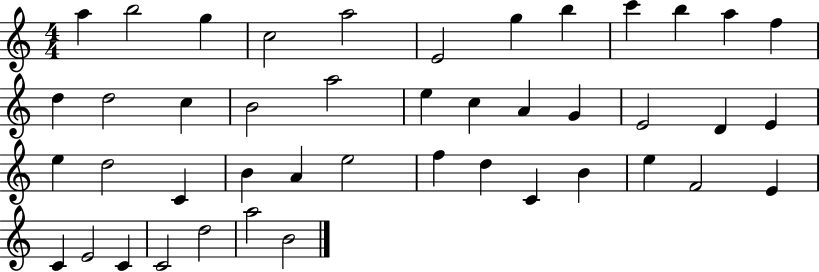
A5/q B5/h G5/q C5/h A5/h E4/h G5/q B5/q C6/q B5/q A5/q F5/q D5/q D5/h C5/q B4/h A5/h E5/q C5/q A4/q G4/q E4/h D4/q E4/q E5/q D5/h C4/q B4/q A4/q E5/h F5/q D5/q C4/q B4/q E5/q F4/h E4/q C4/q E4/h C4/q C4/h D5/h A5/h B4/h